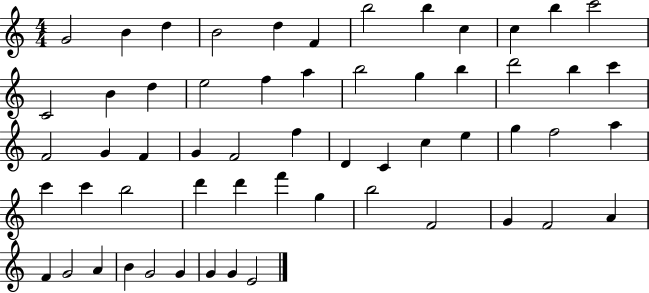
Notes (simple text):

G4/h B4/q D5/q B4/h D5/q F4/q B5/h B5/q C5/q C5/q B5/q C6/h C4/h B4/q D5/q E5/h F5/q A5/q B5/h G5/q B5/q D6/h B5/q C6/q F4/h G4/q F4/q G4/q F4/h F5/q D4/q C4/q C5/q E5/q G5/q F5/h A5/q C6/q C6/q B5/h D6/q D6/q F6/q G5/q B5/h F4/h G4/q F4/h A4/q F4/q G4/h A4/q B4/q G4/h G4/q G4/q G4/q E4/h